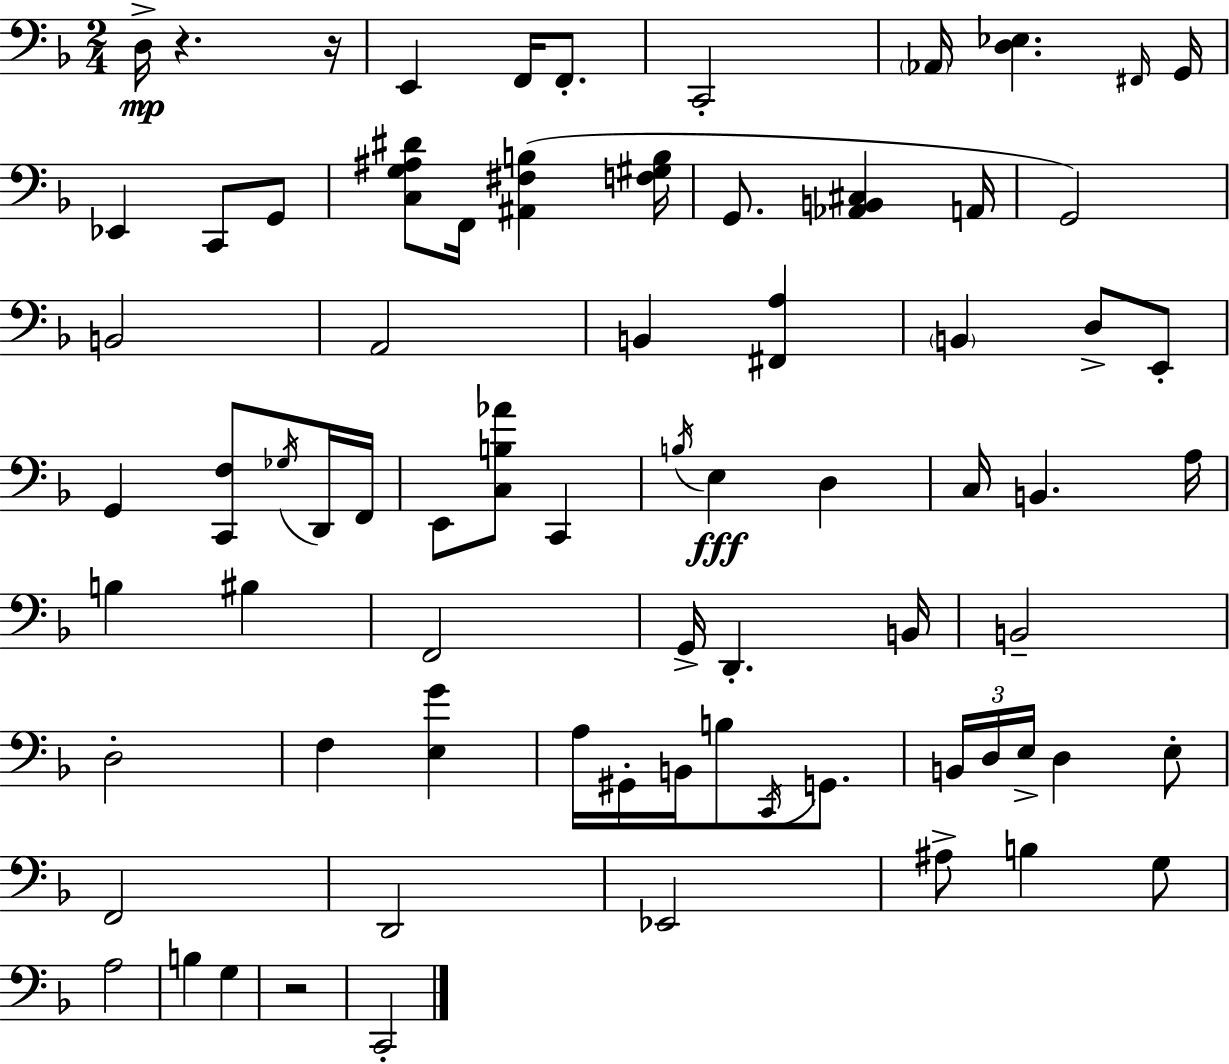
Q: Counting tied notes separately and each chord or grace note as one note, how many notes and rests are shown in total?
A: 75